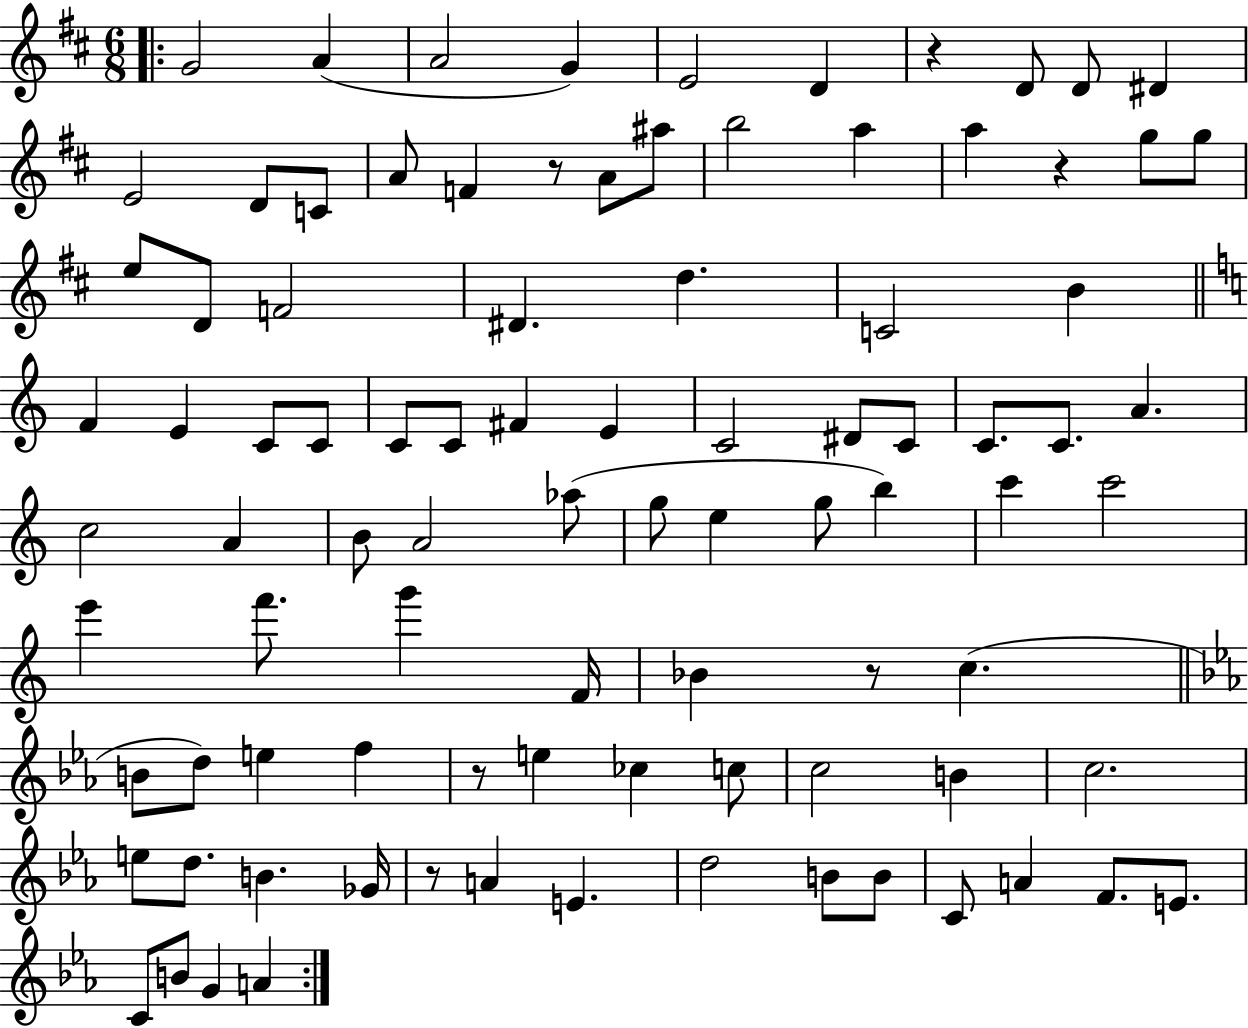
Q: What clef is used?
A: treble